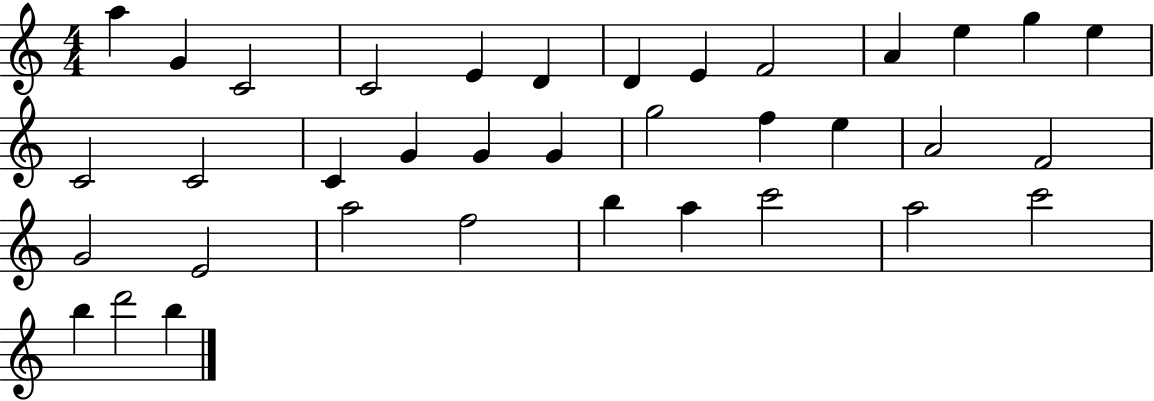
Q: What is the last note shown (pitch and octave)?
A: B5